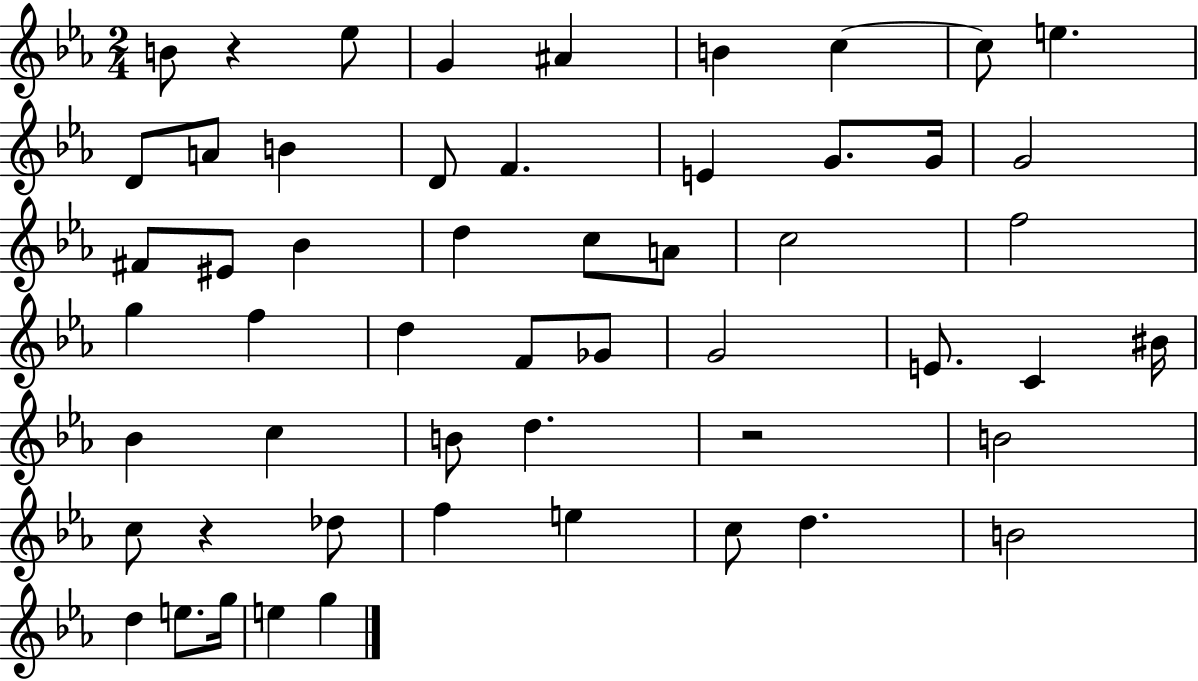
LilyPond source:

{
  \clef treble
  \numericTimeSignature
  \time 2/4
  \key ees \major
  b'8 r4 ees''8 | g'4 ais'4 | b'4 c''4~ | c''8 e''4. | \break d'8 a'8 b'4 | d'8 f'4. | e'4 g'8. g'16 | g'2 | \break fis'8 eis'8 bes'4 | d''4 c''8 a'8 | c''2 | f''2 | \break g''4 f''4 | d''4 f'8 ges'8 | g'2 | e'8. c'4 bis'16 | \break bes'4 c''4 | b'8 d''4. | r2 | b'2 | \break c''8 r4 des''8 | f''4 e''4 | c''8 d''4. | b'2 | \break d''4 e''8. g''16 | e''4 g''4 | \bar "|."
}